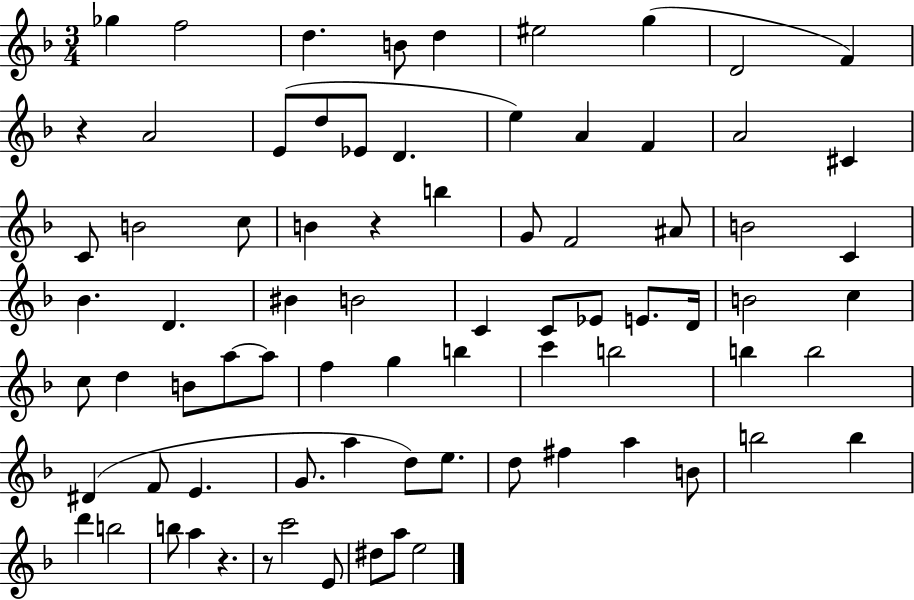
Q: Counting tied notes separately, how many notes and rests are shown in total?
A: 78